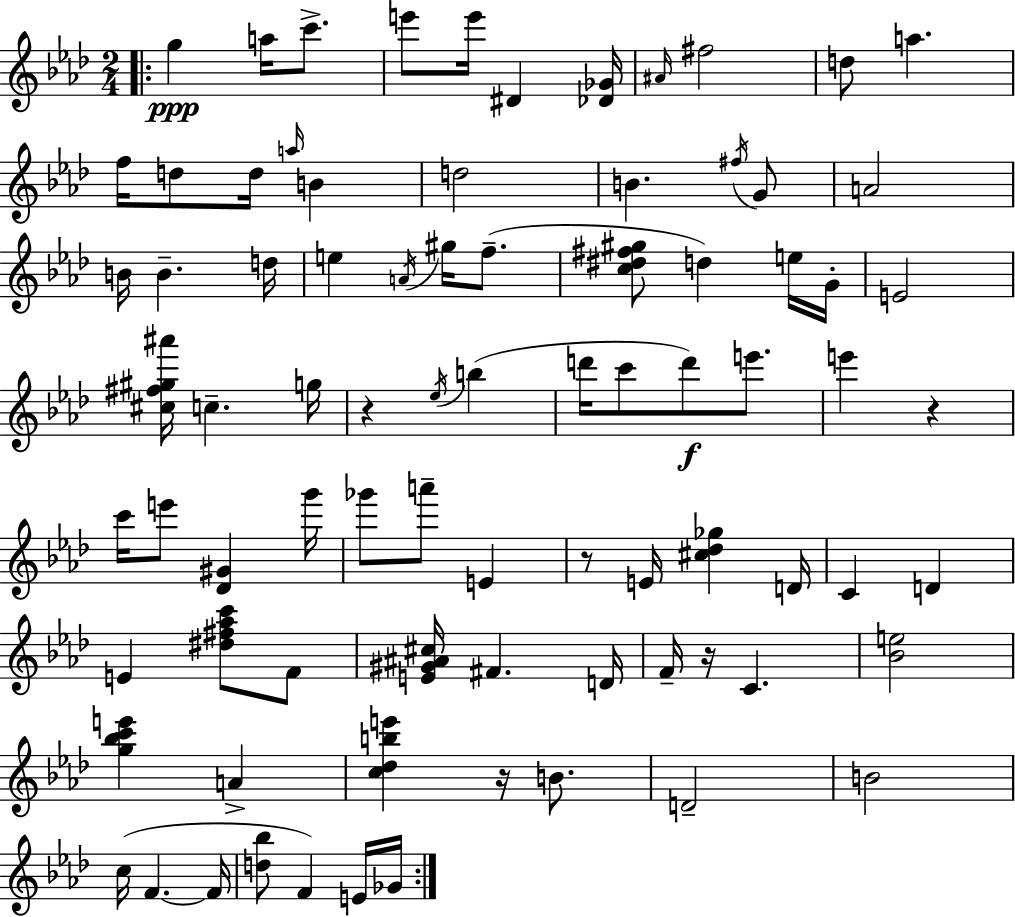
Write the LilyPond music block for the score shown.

{
  \clef treble
  \numericTimeSignature
  \time 2/4
  \key f \minor
  \repeat volta 2 { \bar ".|:" g''4\ppp a''16 c'''8.-> | e'''8 e'''16 dis'4 <des' ges'>16 | \grace { ais'16 } fis''2 | d''8 a''4. | \break f''16 d''8 d''16 \grace { a''16 } b'4 | d''2 | b'4. \acciaccatura { fis''16 } g'8 | a'2 | \break b'16 b'4.-- d''16 | e''4 \acciaccatura { a'16 } gis''16 f''8.--( | <c'' dis'' fis'' gis''>8 d''4) e''16 g'16-. | e'2 | \break <cis'' fis'' gis'' ais'''>16 c''4.-- g''16 | r4 \acciaccatura { ees''16 } b''4( | d'''16 c'''8 d'''8\f) e'''8. | e'''4 r4 | \break c'''16 e'''8 <des' gis'>4 g'''16 | ges'''8 a'''8-- e'4 | r8 e'16 <cis'' des'' ges''>4 d'16 | c'4 d'4 | \break e'4 <dis'' fis'' aes'' c'''>8 f'8 | <e' gis' ais' cis''>16 fis'4. d'16 | f'16-- r16 c'4. | <bes' e''>2 | \break <g'' bes'' c''' e'''>4 a'4-> | <c'' des'' b'' e'''>4 r16 b'8. | d'2-- | b'2 | \break c''16( f'4.~ f'16 | <d'' bes''>8 f'4) e'16 ges'16 | }
}